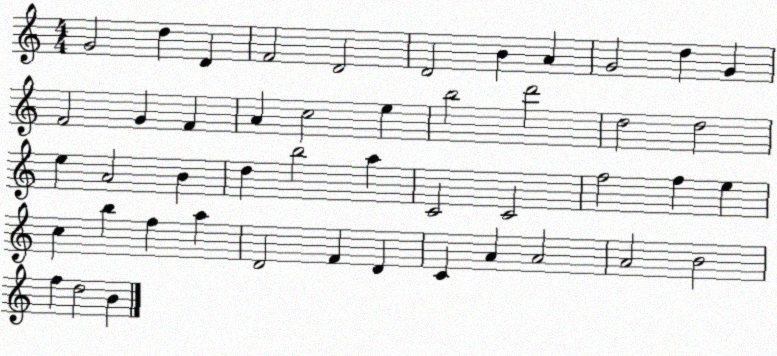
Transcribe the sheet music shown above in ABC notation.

X:1
T:
M:4/4
L:1/8
K:C
G4 d2 D2 | F4 D4 | D4 B2 A2 | G4 d2 G2 |
F4 G2 F2 | A2 c4 e2 | b4 d'4 | d4 d4 |
e2 A4 B2 | d2 b4 a2 | C4 C4 | f4 f2 e2 |
c2 b2 f2 a2 | D4 F2 D2 | C2 A2 A4 | A4 B4 |
f2 d4 B2 |]